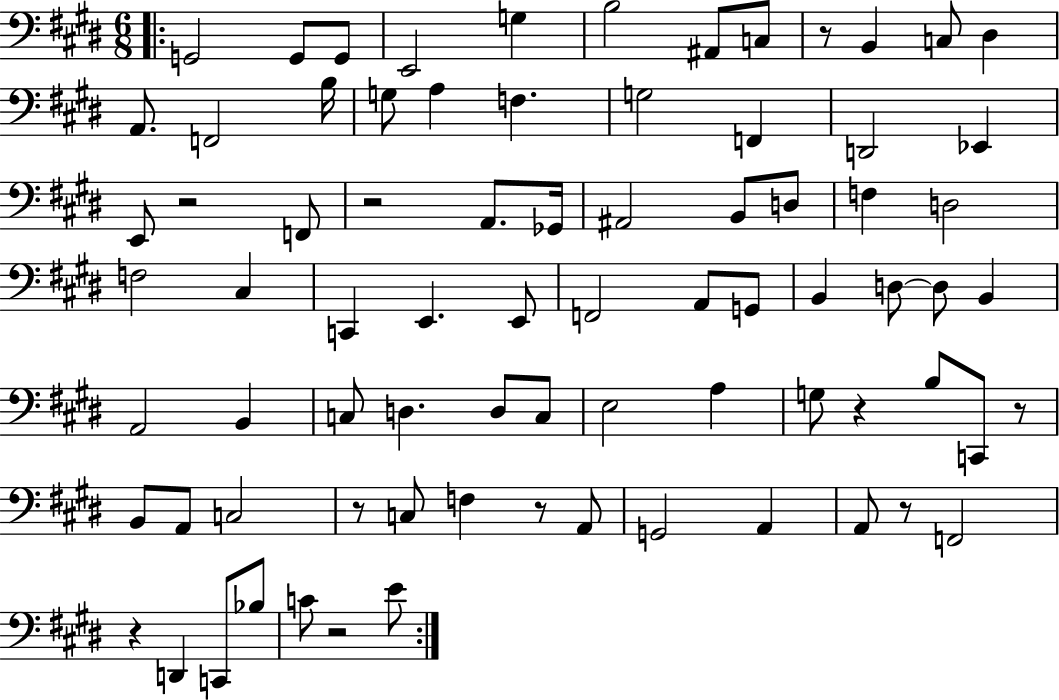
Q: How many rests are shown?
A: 10